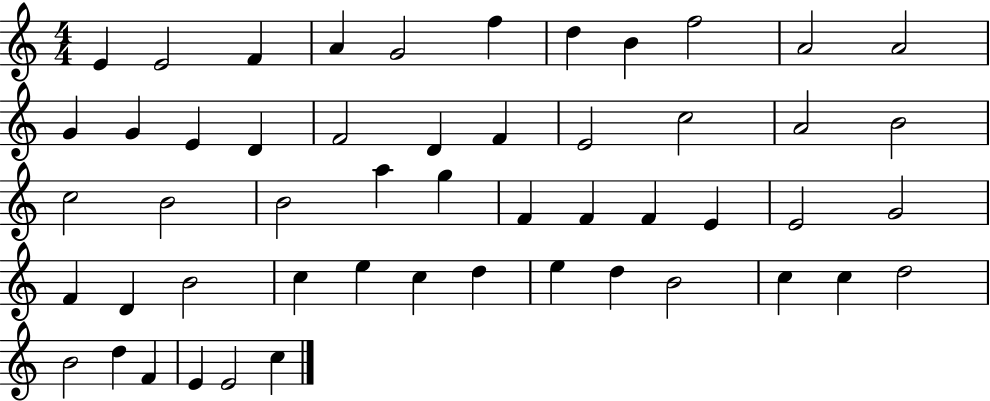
E4/q E4/h F4/q A4/q G4/h F5/q D5/q B4/q F5/h A4/h A4/h G4/q G4/q E4/q D4/q F4/h D4/q F4/q E4/h C5/h A4/h B4/h C5/h B4/h B4/h A5/q G5/q F4/q F4/q F4/q E4/q E4/h G4/h F4/q D4/q B4/h C5/q E5/q C5/q D5/q E5/q D5/q B4/h C5/q C5/q D5/h B4/h D5/q F4/q E4/q E4/h C5/q